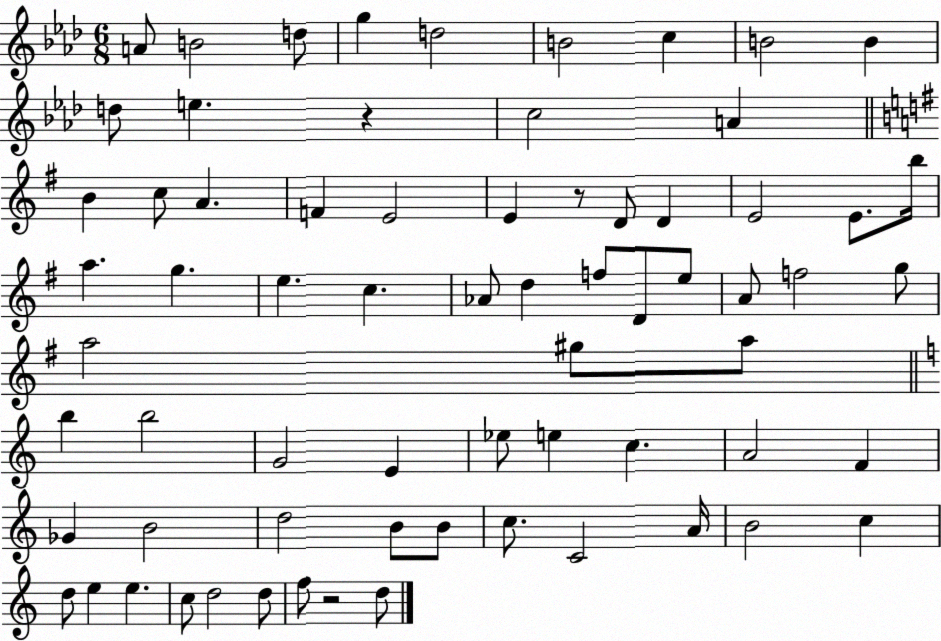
X:1
T:
M:6/8
L:1/8
K:Ab
=A =B4 =d | g2 =d4 | =B4 c2 | =B4 =B2 |
=d =e3 z2 | c4 =A2 ||
K:G
B2 c A3 | =F2 E4 | E2 z D D2 | E4 E3/2 b/2 |
a3 g3 | e3 c3 | _A d2 =f D e | A =f4 g |
a4 ^g a ||
K:C
b2 b4 | G4 E2 | _e =e2 c3 | A4 F2 |
_G2 B4 | d4 B B | c3/2 C4 A/2 | B4 c2 |
d e2 e3 | c d4 d | f z4 d |]